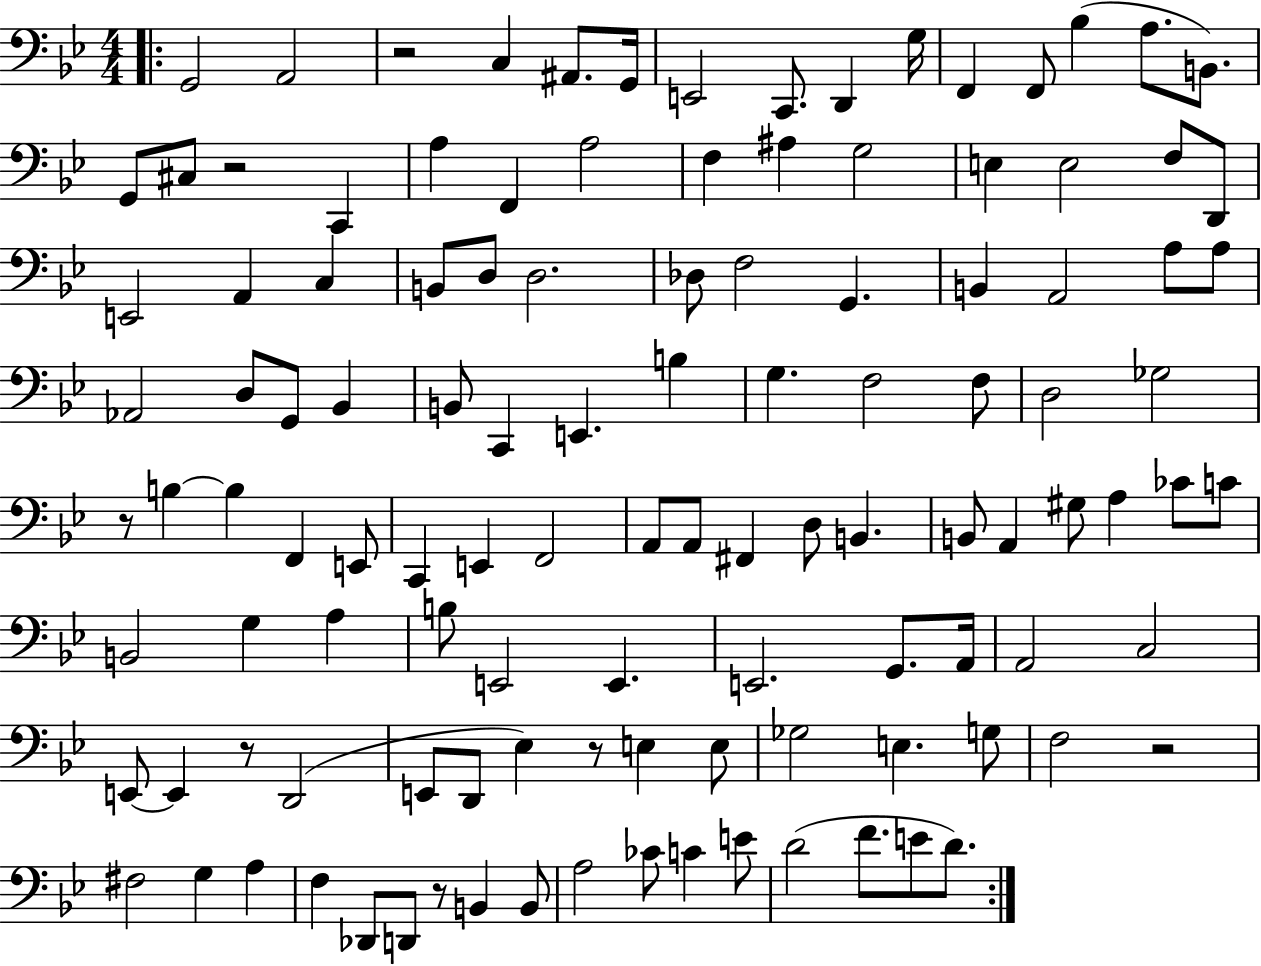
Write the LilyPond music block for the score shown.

{
  \clef bass
  \numericTimeSignature
  \time 4/4
  \key bes \major
  \repeat volta 2 { \bar ".|:" g,2 a,2 | r2 c4 ais,8. g,16 | e,2 c,8. d,4 g16 | f,4 f,8 bes4( a8. b,8.) | \break g,8 cis8 r2 c,4 | a4 f,4 a2 | f4 ais4 g2 | e4 e2 f8 d,8 | \break e,2 a,4 c4 | b,8 d8 d2. | des8 f2 g,4. | b,4 a,2 a8 a8 | \break aes,2 d8 g,8 bes,4 | b,8 c,4 e,4. b4 | g4. f2 f8 | d2 ges2 | \break r8 b4~ b4 f,4 e,8 | c,4 e,4 f,2 | a,8 a,8 fis,4 d8 b,4. | b,8 a,4 gis8 a4 ces'8 c'8 | \break b,2 g4 a4 | b8 e,2 e,4. | e,2. g,8. a,16 | a,2 c2 | \break e,8~ e,4 r8 d,2( | e,8 d,8 ees4) r8 e4 e8 | ges2 e4. g8 | f2 r2 | \break fis2 g4 a4 | f4 des,8 d,8 r8 b,4 b,8 | a2 ces'8 c'4 e'8 | d'2( f'8. e'8 d'8.) | \break }
}